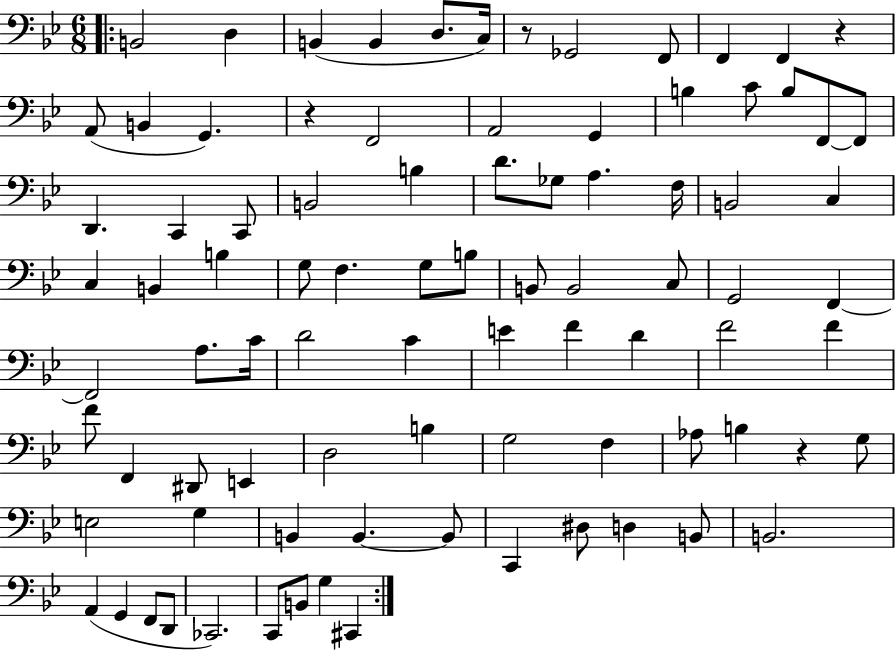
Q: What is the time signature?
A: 6/8